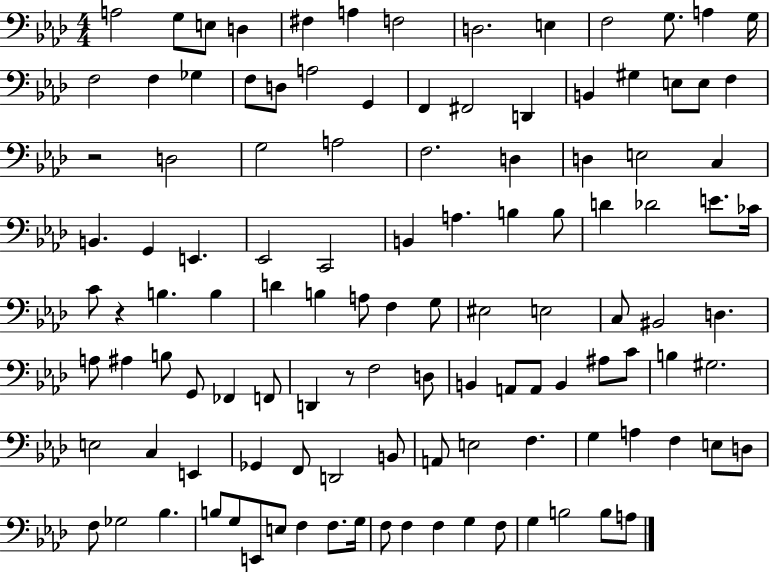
{
  \clef bass
  \numericTimeSignature
  \time 4/4
  \key aes \major
  a2 g8 e8 d4 | fis4 a4 f2 | d2. e4 | f2 g8. a4 g16 | \break f2 f4 ges4 | f8 d8 a2 g,4 | f,4 fis,2 d,4 | b,4 gis4 e8 e8 f4 | \break r2 d2 | g2 a2 | f2. d4 | d4 e2 c4 | \break b,4. g,4 e,4. | ees,2 c,2 | b,4 a4. b4 b8 | d'4 des'2 e'8. ces'16 | \break c'8 r4 b4. b4 | d'4 b4 a8 f4 g8 | eis2 e2 | c8 bis,2 d4. | \break a8 ais4 b8 g,8 fes,4 f,8 | d,4 r8 f2 d8 | b,4 a,8 a,8 b,4 ais8 c'8 | b4 gis2. | \break e2 c4 e,4 | ges,4 f,8 d,2 b,8 | a,8 e2 f4. | g4 a4 f4 e8 d8 | \break f8 ges2 bes4. | b8 g8 e,8 e8 f4 f8. g16 | f8 f4 f4 g4 f8 | g4 b2 b8 a8 | \break \bar "|."
}